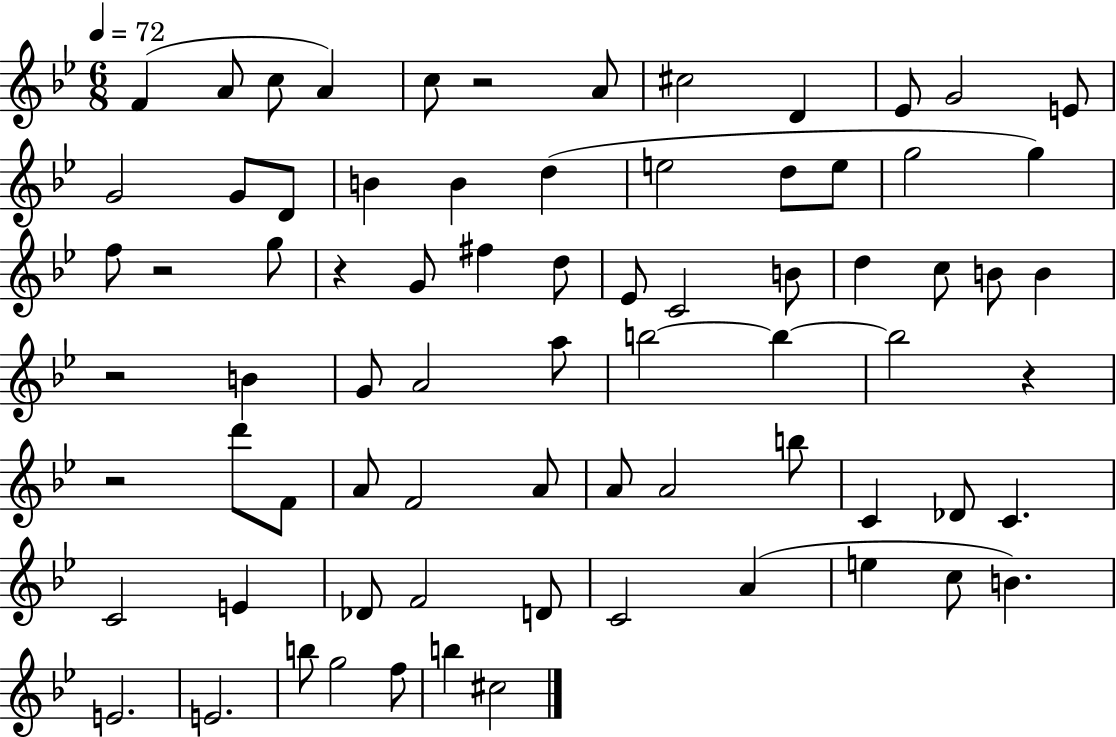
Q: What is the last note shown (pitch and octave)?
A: C#5